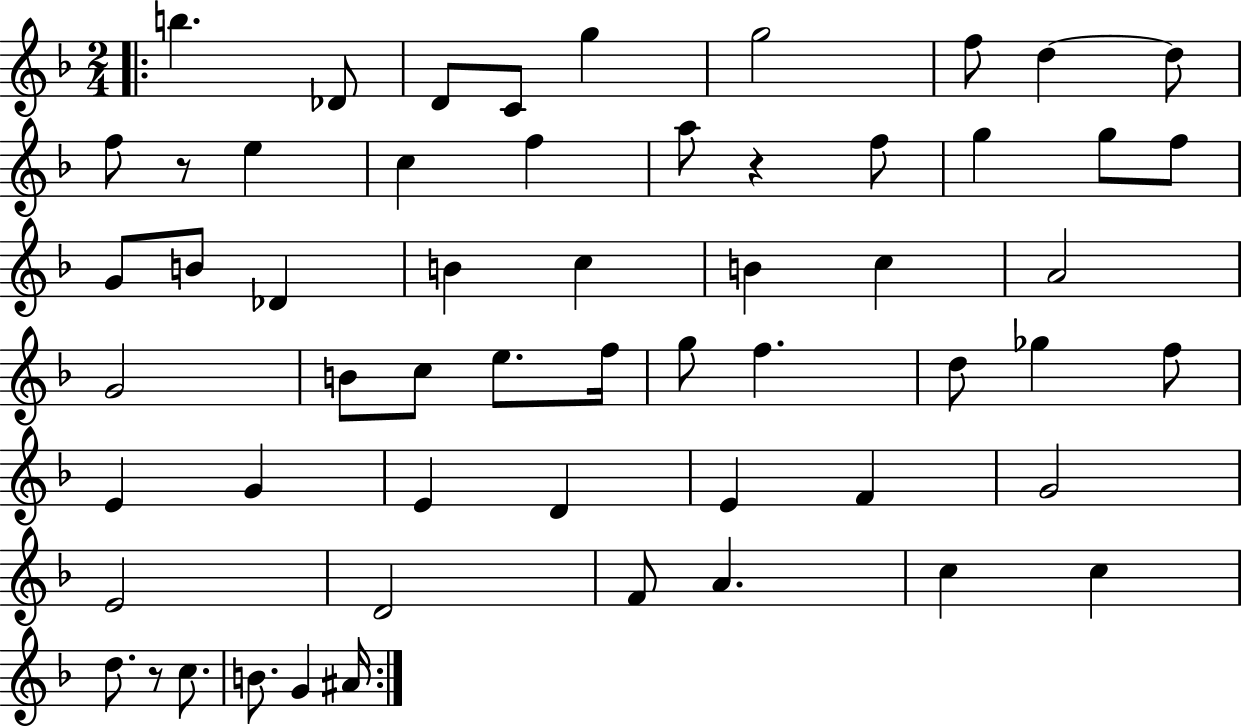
{
  \clef treble
  \numericTimeSignature
  \time 2/4
  \key f \major
  \repeat volta 2 { \bar ".|:" b''4. des'8 | d'8 c'8 g''4 | g''2 | f''8 d''4~ d''8 | \break f''8 r8 e''4 | c''4 f''4 | a''8 r4 f''8 | g''4 g''8 f''8 | \break g'8 b'8 des'4 | b'4 c''4 | b'4 c''4 | a'2 | \break g'2 | b'8 c''8 e''8. f''16 | g''8 f''4. | d''8 ges''4 f''8 | \break e'4 g'4 | e'4 d'4 | e'4 f'4 | g'2 | \break e'2 | d'2 | f'8 a'4. | c''4 c''4 | \break d''8. r8 c''8. | b'8. g'4 ais'16 | }
}